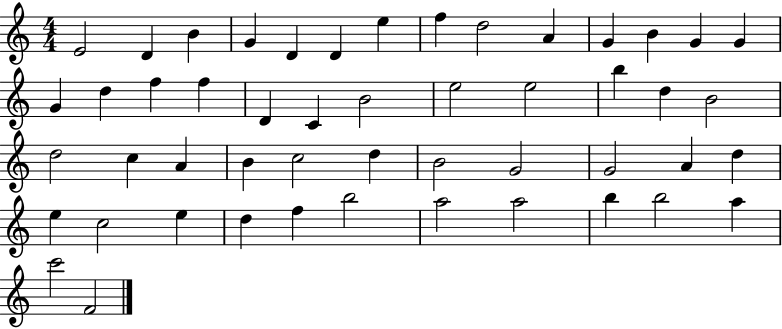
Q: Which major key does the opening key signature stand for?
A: C major